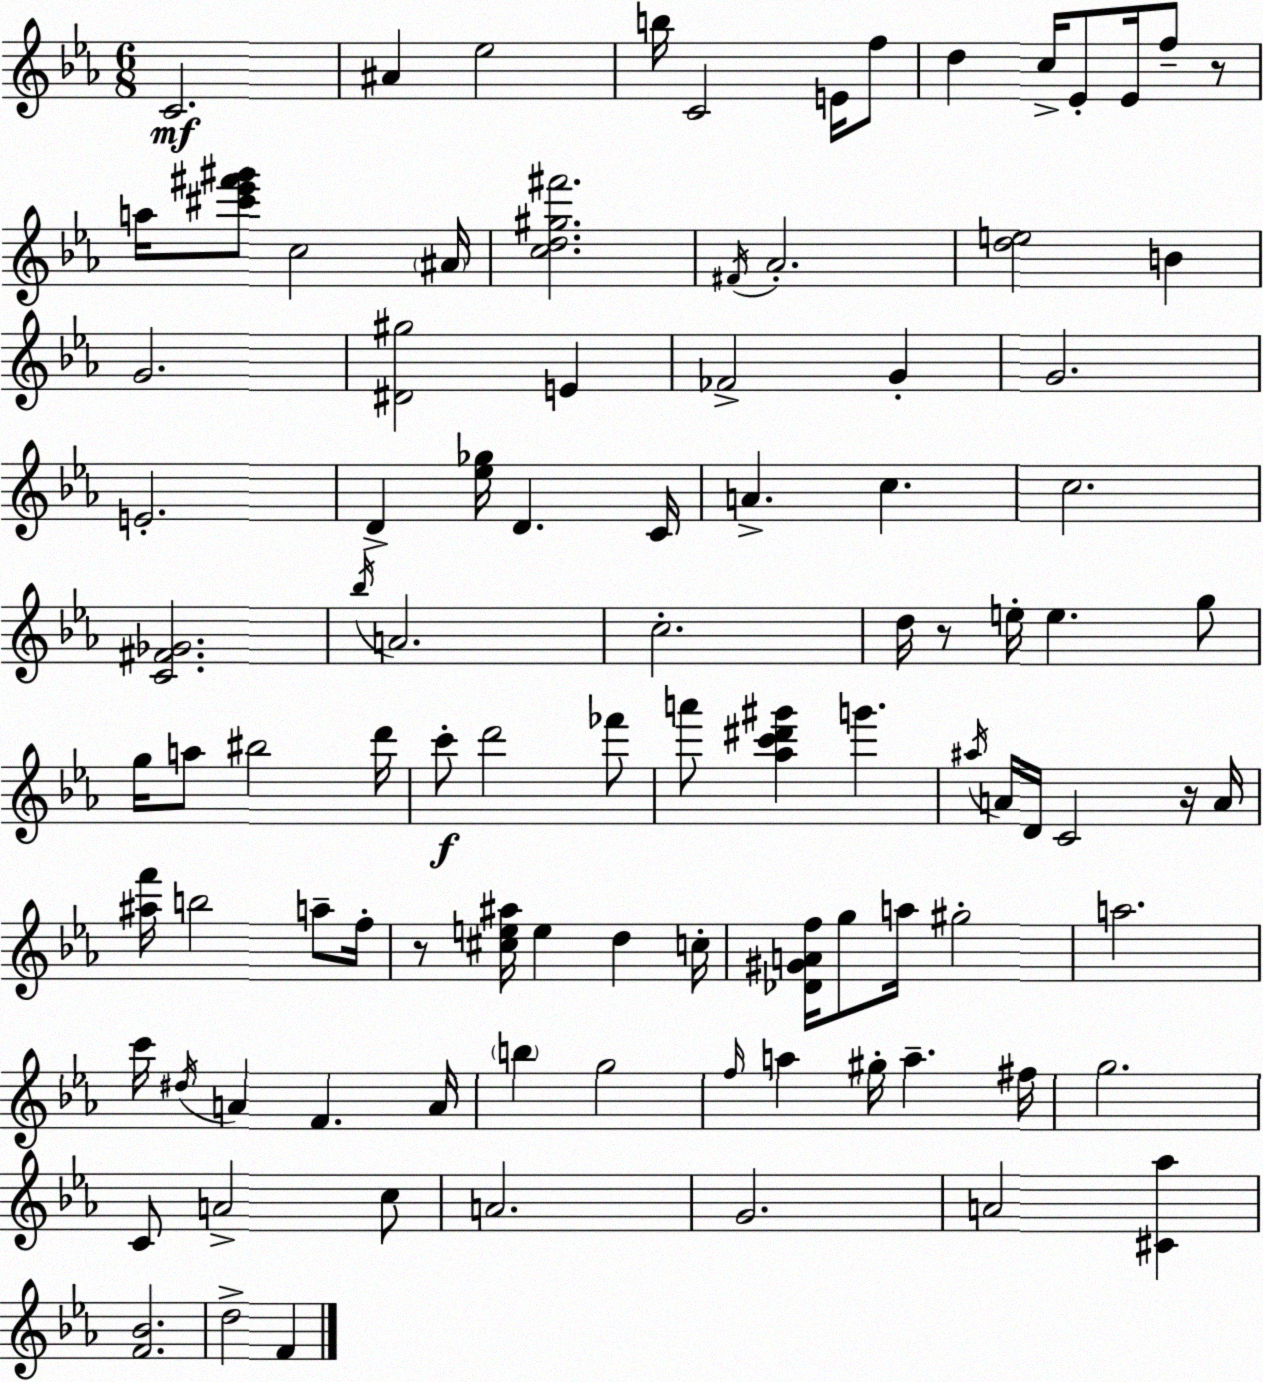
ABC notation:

X:1
T:
M:6/8
L:1/8
K:Cm
!mf!C6 | ^A2 e4 | =b/2 C4 =E/2 f | d2 !accent!c/2 .E E/2 !tenuto!f z |
=a/2 [^c'e'^f'^g'] =c4 ^A/2 | [cd^g^f']6 | {/^F/2} .A6 | [d=e]4 =B2 |
G6 | [^D^g]4 =E2 | !accent!_F4 .G2 | G6 |
.=E6 | !accent!D2 [e_g]/2 D3 C/2 | !accent!=A3 c3 | c6 |
[C^F_G]6 | {/b/2} =A6 | .c6 | d/2 z .=e/2 =e3 g |
g/2 =a ^b4 d'/2 | !f!.c' d'4 _f' | =a' [_ac'^d'^g']2 =g'3 | {/^a/2} =A/2 D/2 C4 z/2 =A/2 |
[^af']/2 =b4 !tenuto!=a .f/2 | z [^c=e^a]/2 =e2 d2 .=c/2 | [_D^G=Af]/2 =g =a/2 .^g4 | =a6 |
c'/2 {/^d/2} =A2 F3 =A/2 | =b2 g4 | {f/2} =a2 .^g/2 !tenuto!=a3 ^f/2 | g6 |
C !accent!=A4 c | =A6 | G6 | =A4 [^C_a]2 |
[FB]6 | !accent!d4 F2 |]